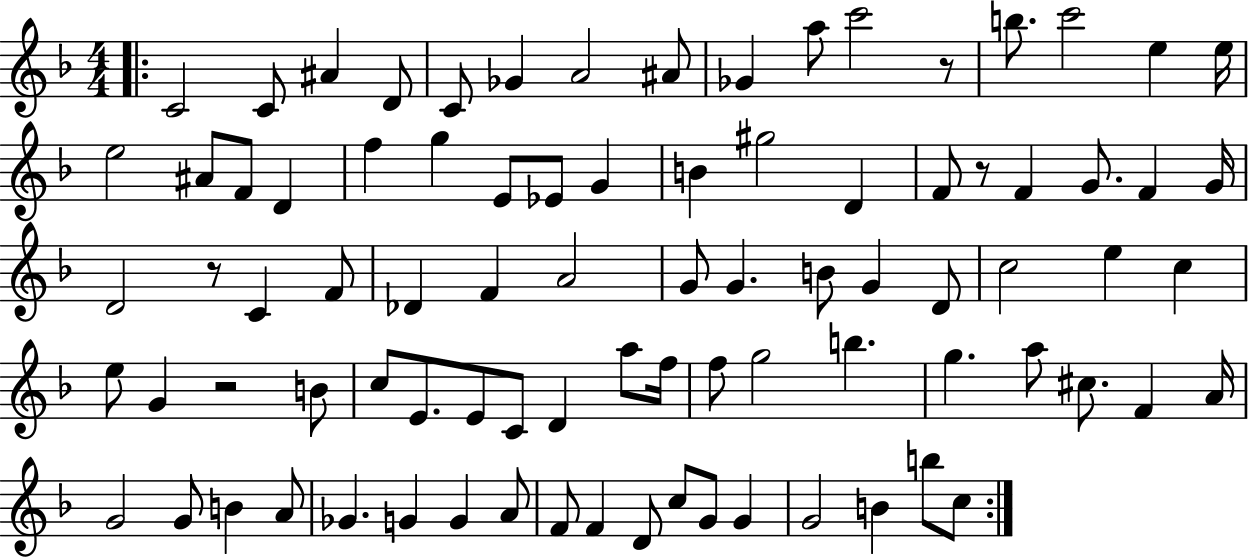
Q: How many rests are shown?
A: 4